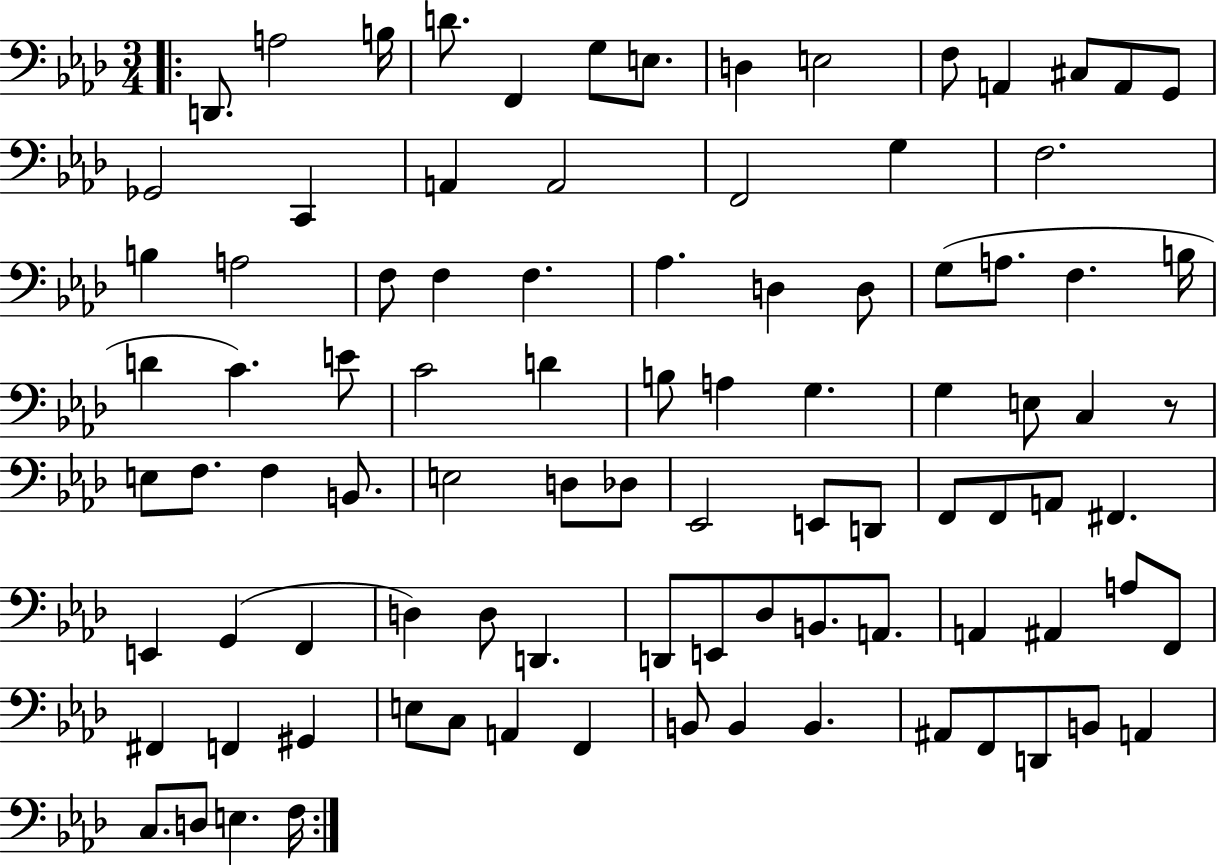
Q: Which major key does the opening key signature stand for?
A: Ab major